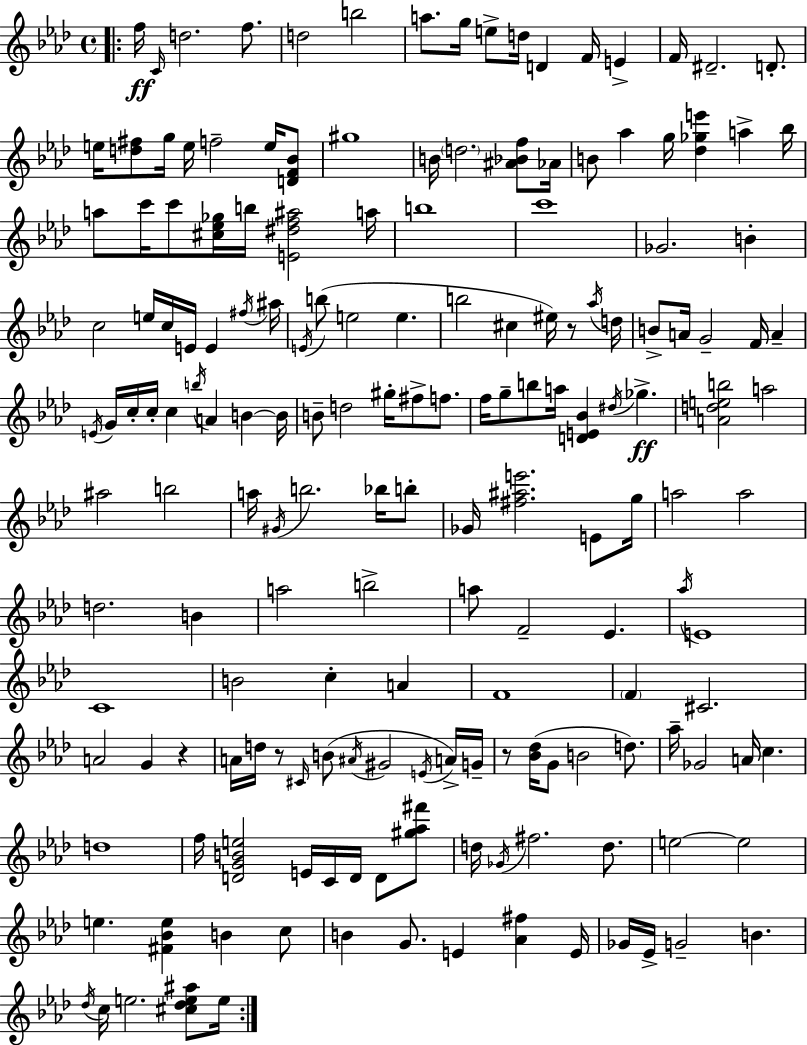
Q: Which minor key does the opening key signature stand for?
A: F minor